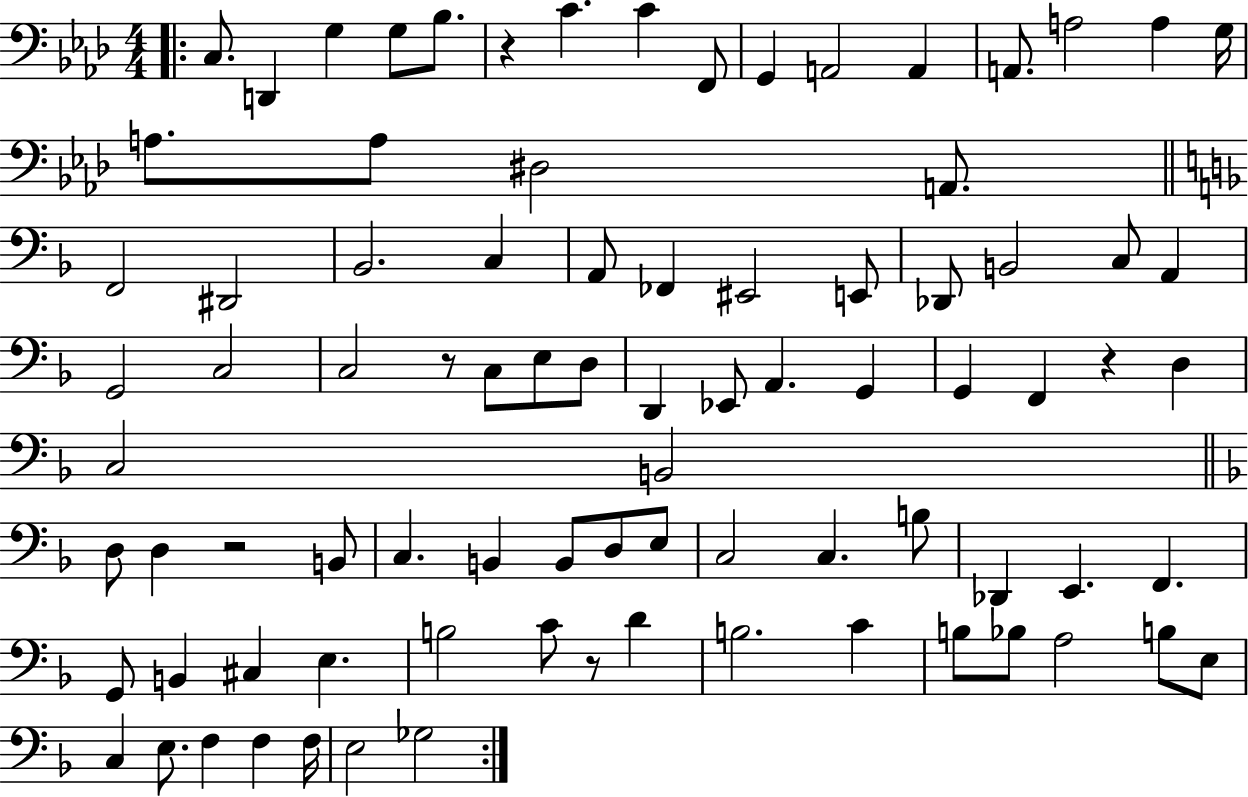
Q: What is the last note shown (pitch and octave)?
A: Gb3